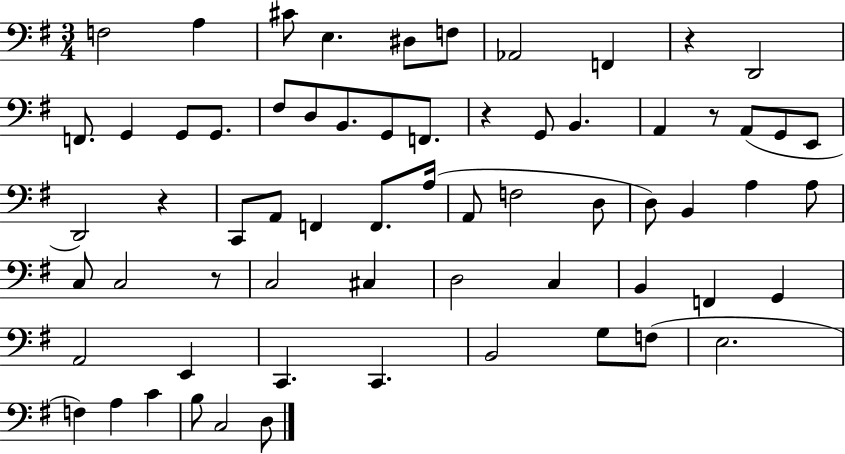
{
  \clef bass
  \numericTimeSignature
  \time 3/4
  \key g \major
  f2 a4 | cis'8 e4. dis8 f8 | aes,2 f,4 | r4 d,2 | \break f,8. g,4 g,8 g,8. | fis8 d8 b,8. g,8 f,8. | r4 g,8 b,4. | a,4 r8 a,8( g,8 e,8 | \break d,2) r4 | c,8 a,8 f,4 f,8. a16( | a,8 f2 d8 | d8) b,4 a4 a8 | \break c8 c2 r8 | c2 cis4 | d2 c4 | b,4 f,4 g,4 | \break a,2 e,4 | c,4. c,4. | b,2 g8 f8( | e2. | \break f4) a4 c'4 | b8 c2 d8 | \bar "|."
}